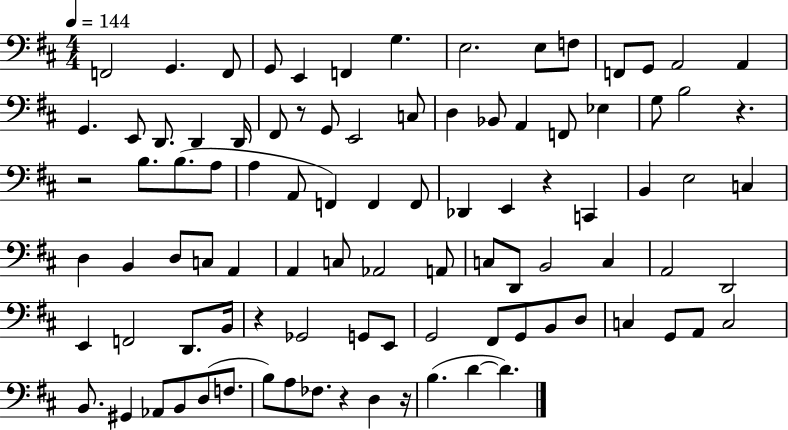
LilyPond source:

{
  \clef bass
  \numericTimeSignature
  \time 4/4
  \key d \major
  \tempo 4 = 144
  f,2 g,4. f,8 | g,8 e,4 f,4 g4. | e2. e8 f8 | f,8 g,8 a,2 a,4 | \break g,4. e,8 d,8. d,4 d,16 | fis,8 r8 g,8 e,2 c8 | d4 bes,8 a,4 f,8 ees4 | g8 b2 r4. | \break r2 b8. b8.( a8 | a4 a,8 f,4) f,4 f,8 | des,4 e,4 r4 c,4 | b,4 e2 c4 | \break d4 b,4 d8 c8 a,4 | a,4 c8 aes,2 a,8 | c8 d,8 b,2 c4 | a,2 d,2 | \break e,4 f,2 d,8. b,16 | r4 ges,2 g,8 e,8 | g,2 fis,8 g,8 b,8 d8 | c4 g,8 a,8 c2 | \break b,8. gis,4 aes,8 b,8 d8( f8. | b8) a8 fes8. r4 d4 r16 | b4.( d'4~ d'4.) | \bar "|."
}